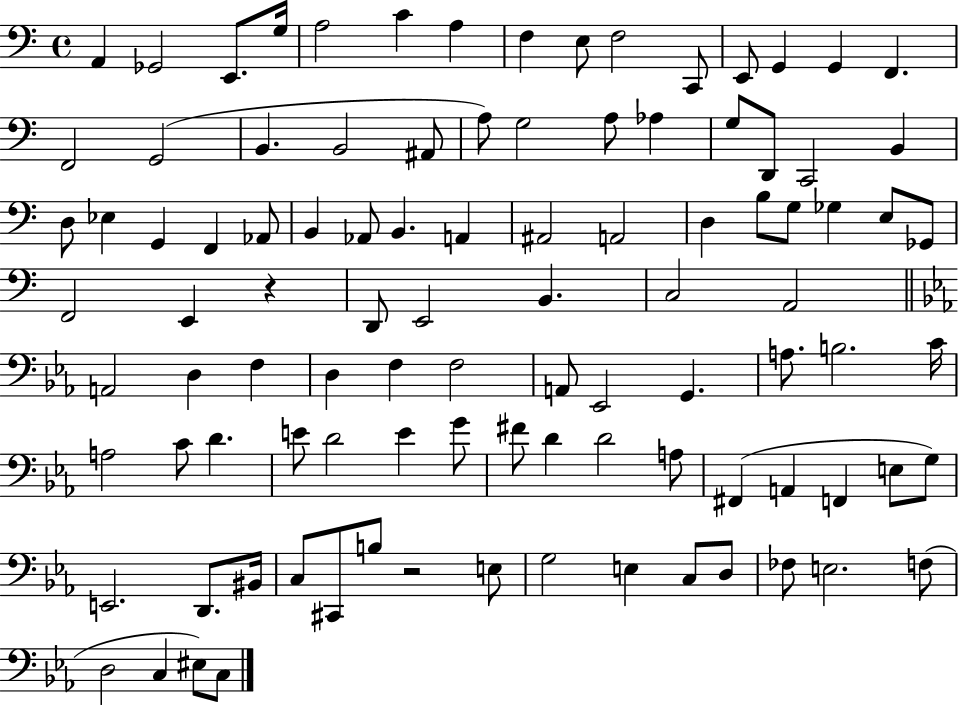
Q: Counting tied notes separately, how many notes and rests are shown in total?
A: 100